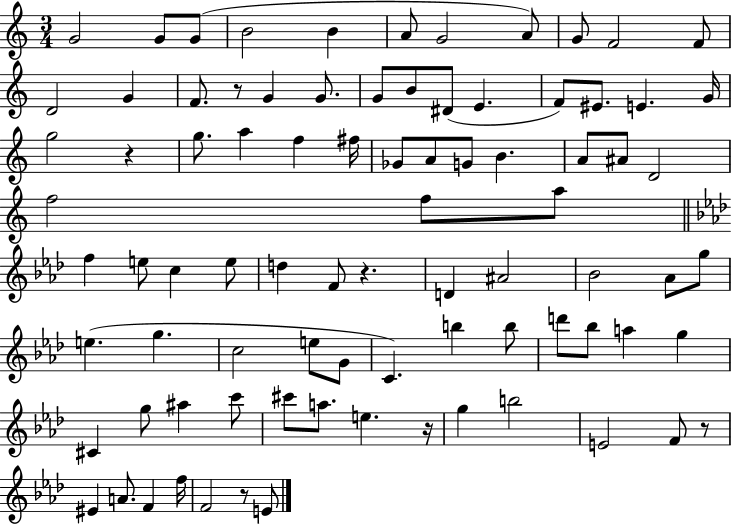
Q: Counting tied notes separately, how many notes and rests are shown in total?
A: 85